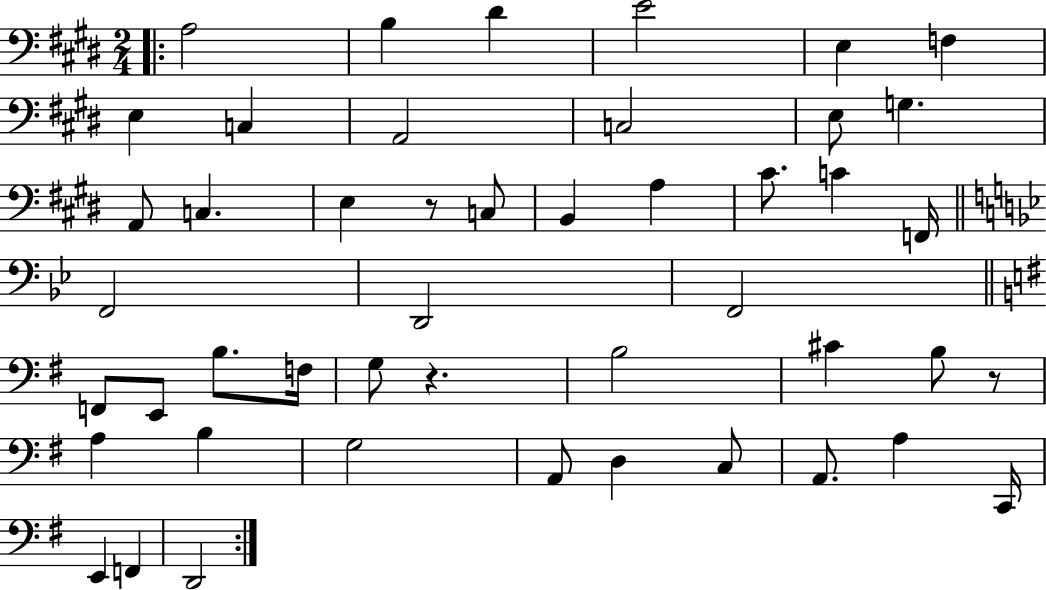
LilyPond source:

{
  \clef bass
  \numericTimeSignature
  \time 2/4
  \key e \major
  \repeat volta 2 { \bar ".|:" a2 | b4 dis'4 | e'2 | e4 f4 | \break e4 c4 | a,2 | c2 | e8 g4. | \break a,8 c4. | e4 r8 c8 | b,4 a4 | cis'8. c'4 f,16 | \break \bar "||" \break \key bes \major f,2 | d,2 | f,2 | \bar "||" \break \key e \minor f,8 e,8 b8. f16 | g8 r4. | b2 | cis'4 b8 r8 | \break a4 b4 | g2 | a,8 d4 c8 | a,8. a4 c,16 | \break e,4 f,4 | d,2 | }
}